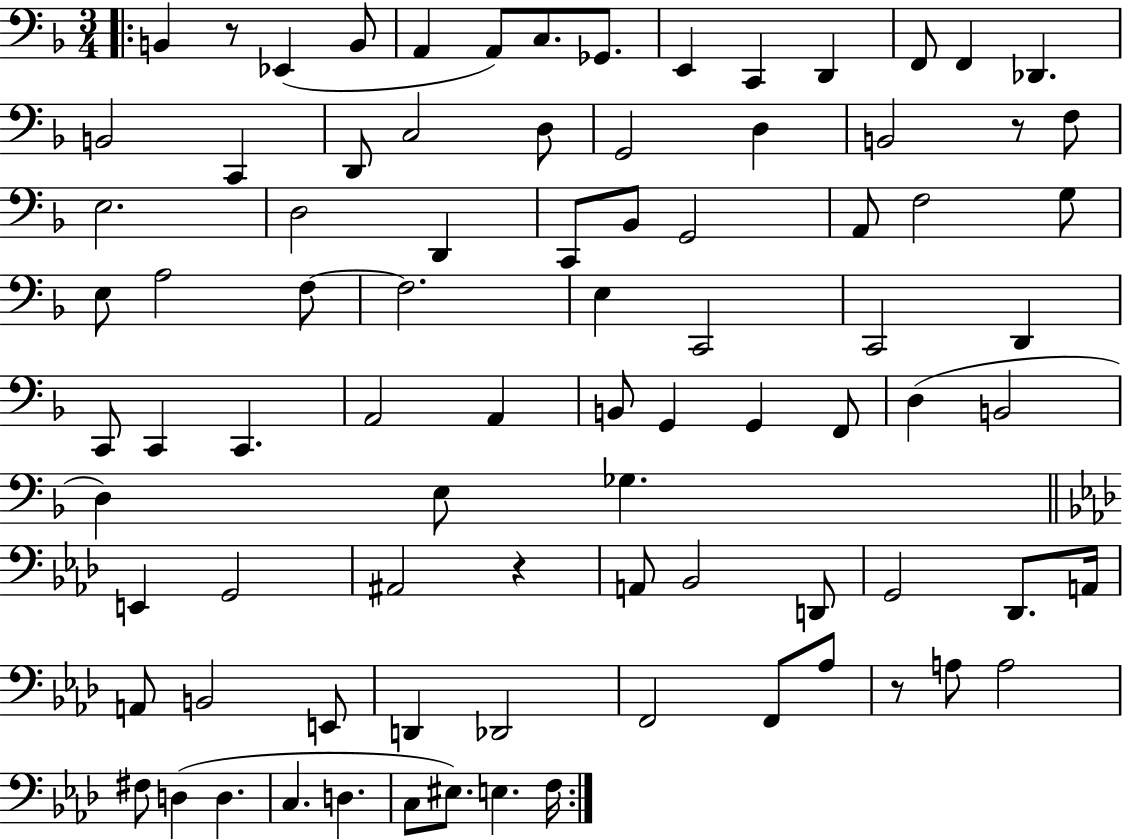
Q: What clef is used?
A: bass